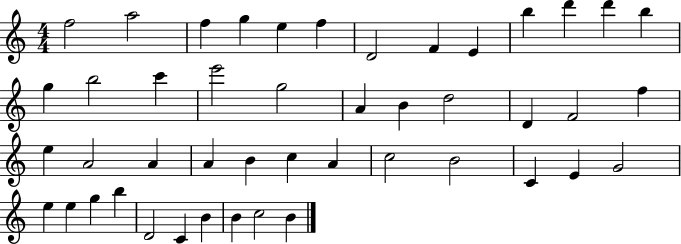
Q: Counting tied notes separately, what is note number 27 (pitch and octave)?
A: A4